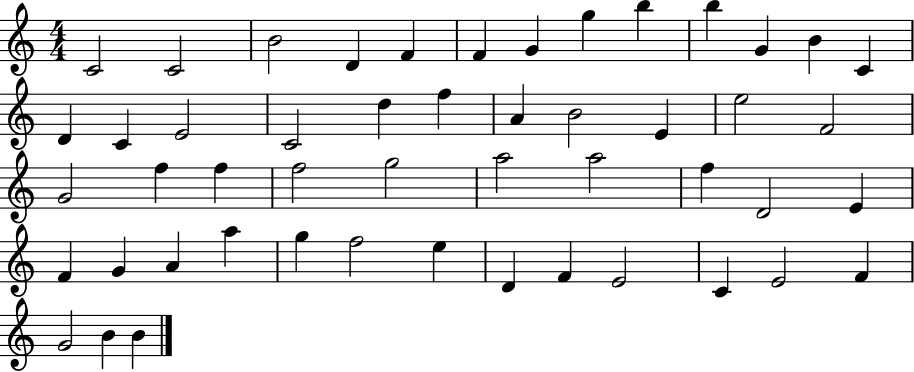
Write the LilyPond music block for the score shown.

{
  \clef treble
  \numericTimeSignature
  \time 4/4
  \key c \major
  c'2 c'2 | b'2 d'4 f'4 | f'4 g'4 g''4 b''4 | b''4 g'4 b'4 c'4 | \break d'4 c'4 e'2 | c'2 d''4 f''4 | a'4 b'2 e'4 | e''2 f'2 | \break g'2 f''4 f''4 | f''2 g''2 | a''2 a''2 | f''4 d'2 e'4 | \break f'4 g'4 a'4 a''4 | g''4 f''2 e''4 | d'4 f'4 e'2 | c'4 e'2 f'4 | \break g'2 b'4 b'4 | \bar "|."
}